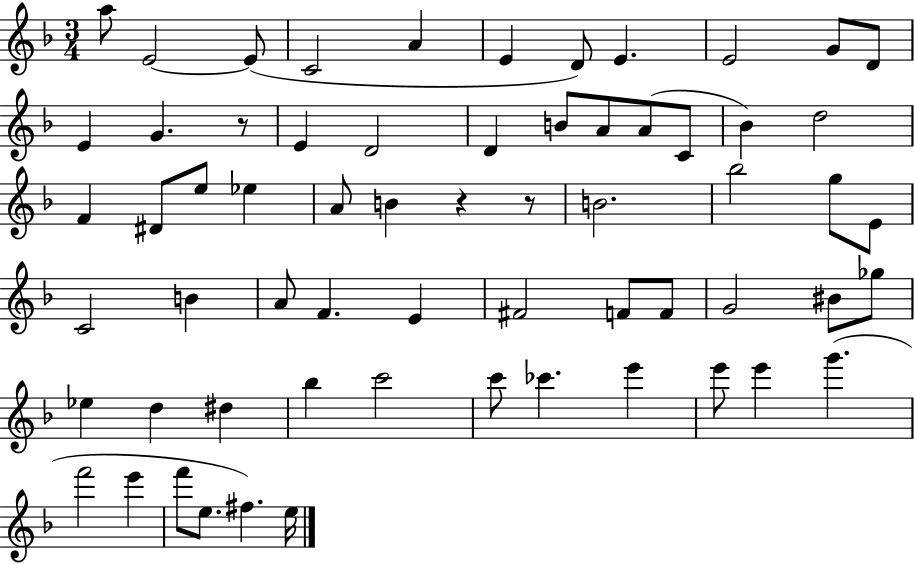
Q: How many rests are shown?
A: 3